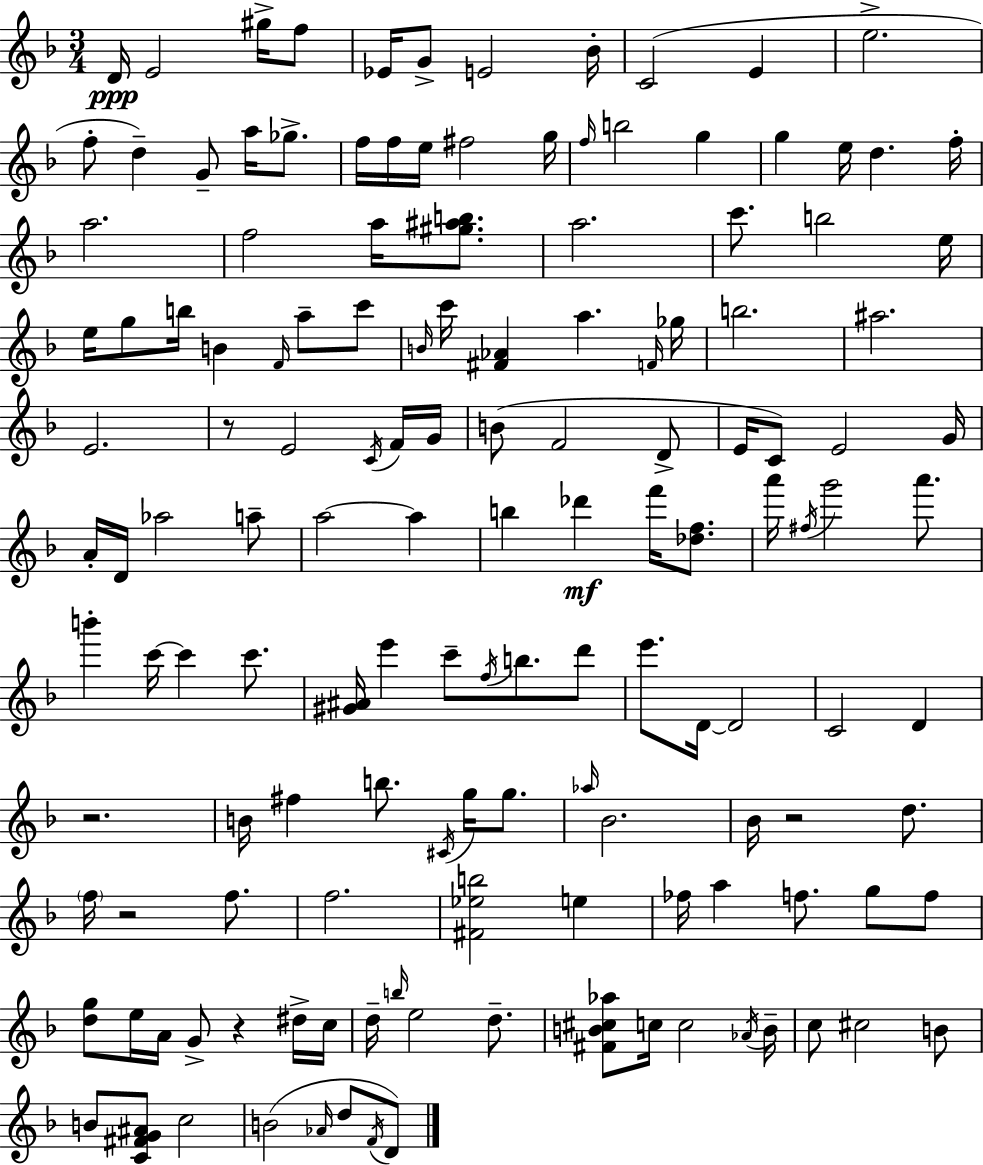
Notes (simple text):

D4/s E4/h G#5/s F5/e Eb4/s G4/e E4/h Bb4/s C4/h E4/q E5/h. F5/e D5/q G4/e A5/s Gb5/e. F5/s F5/s E5/s F#5/h G5/s {F5/s} B5/h G5/q G5/q E5/s D5/q. F5/s A5/h. F5/h A5/s [G#5,A#5,B5]/e. A5/h. C6/e. B5/h E5/s E5/s G5/e B5/s B4/q {F4/s} A5/e C6/e {B4/s} C6/s [F#4,Ab4]/q A5/q. {F4/s} Gb5/s B5/h. A#5/h. E4/h. R/e E4/h {C4/s} F4/s G4/s B4/e F4/h D4/e E4/s C4/e E4/h G4/s A4/s D4/s Ab5/h A5/e A5/h A5/q B5/q Db6/q F6/s [Db5,F5]/e. A6/s {F#5/s} G6/h A6/e. B6/q C6/s C6/q C6/e. [G#4,A#4]/s E6/q C6/e {F5/s} B5/e. D6/e E6/e. D4/s D4/h C4/h D4/q R/h. B4/s F#5/q B5/e. {C#4/s} G5/s G5/e. {Ab5/s} Bb4/h. Bb4/s R/h D5/e. F5/s R/h F5/e. F5/h. [F#4,Eb5,B5]/h E5/q Fb5/s A5/q F5/e. G5/e F5/e [D5,G5]/e E5/s A4/s G4/e R/q D#5/s C5/s D5/s {B5/s} E5/h D5/e. [F#4,B4,C#5,Ab5]/e C5/s C5/h {Ab4/s} B4/s C5/e C#5/h B4/e B4/e [C4,F#4,G4,A#4]/e C5/h B4/h {Ab4/s} D5/e {F4/s} D4/e